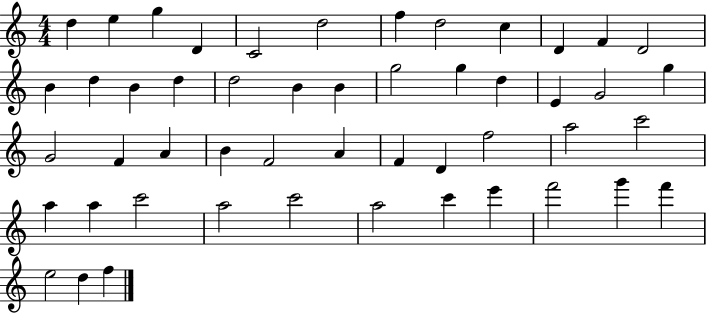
X:1
T:
M:4/4
L:1/8
K:C
d2 e2 g2 D2 | C4 d4 | f2 d4 c2 | D2 F2 D4 |
B2 d2 B2 d2 | d4 B2 B2 | g4 g2 d2 | E2 G4 g2 |
G4 F2 A2 | B2 F4 A2 | F2 D2 f4 | a4 c'4 |
a2 a2 c'4 | a4 c'4 | a4 c'2 e'2 | f'4 g'2 f'2 |
e4 d2 f2 |]